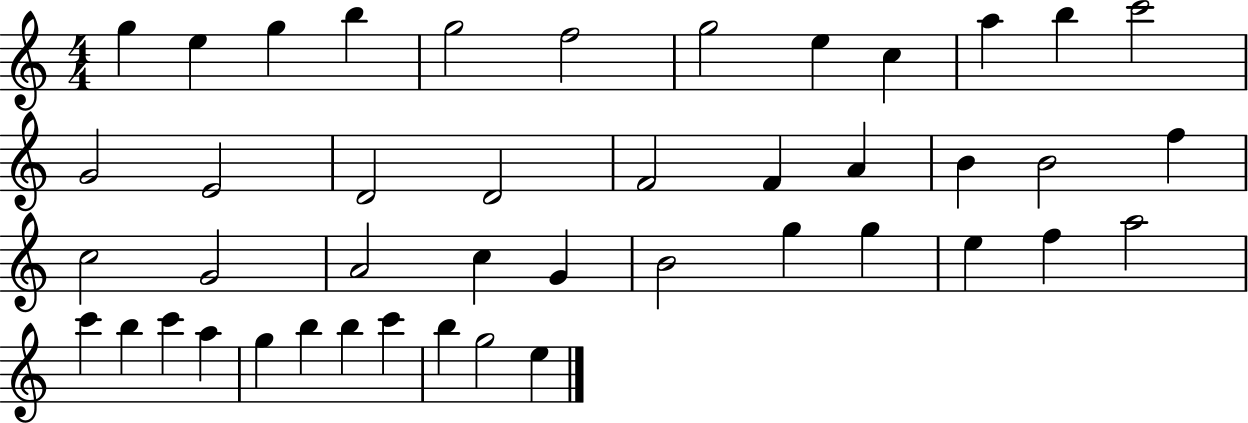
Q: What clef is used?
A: treble